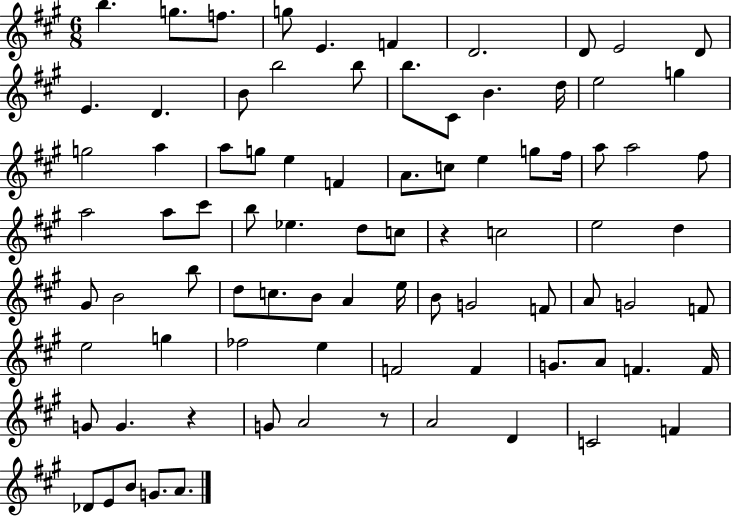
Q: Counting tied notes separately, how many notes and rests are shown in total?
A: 85